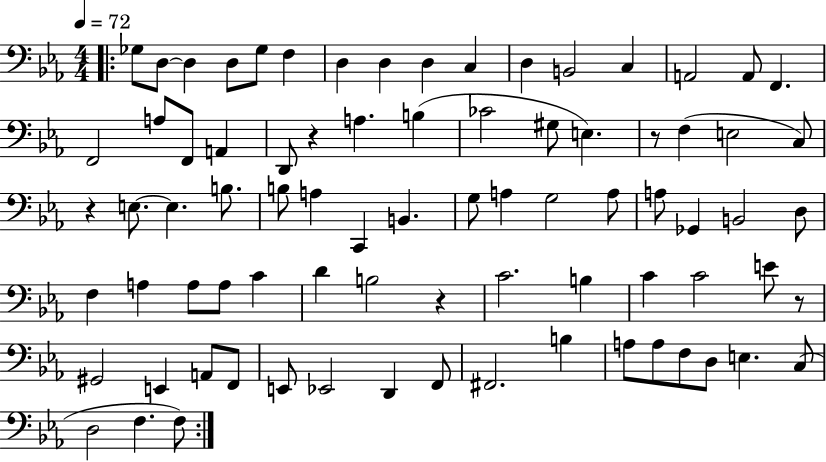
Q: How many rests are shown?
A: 5